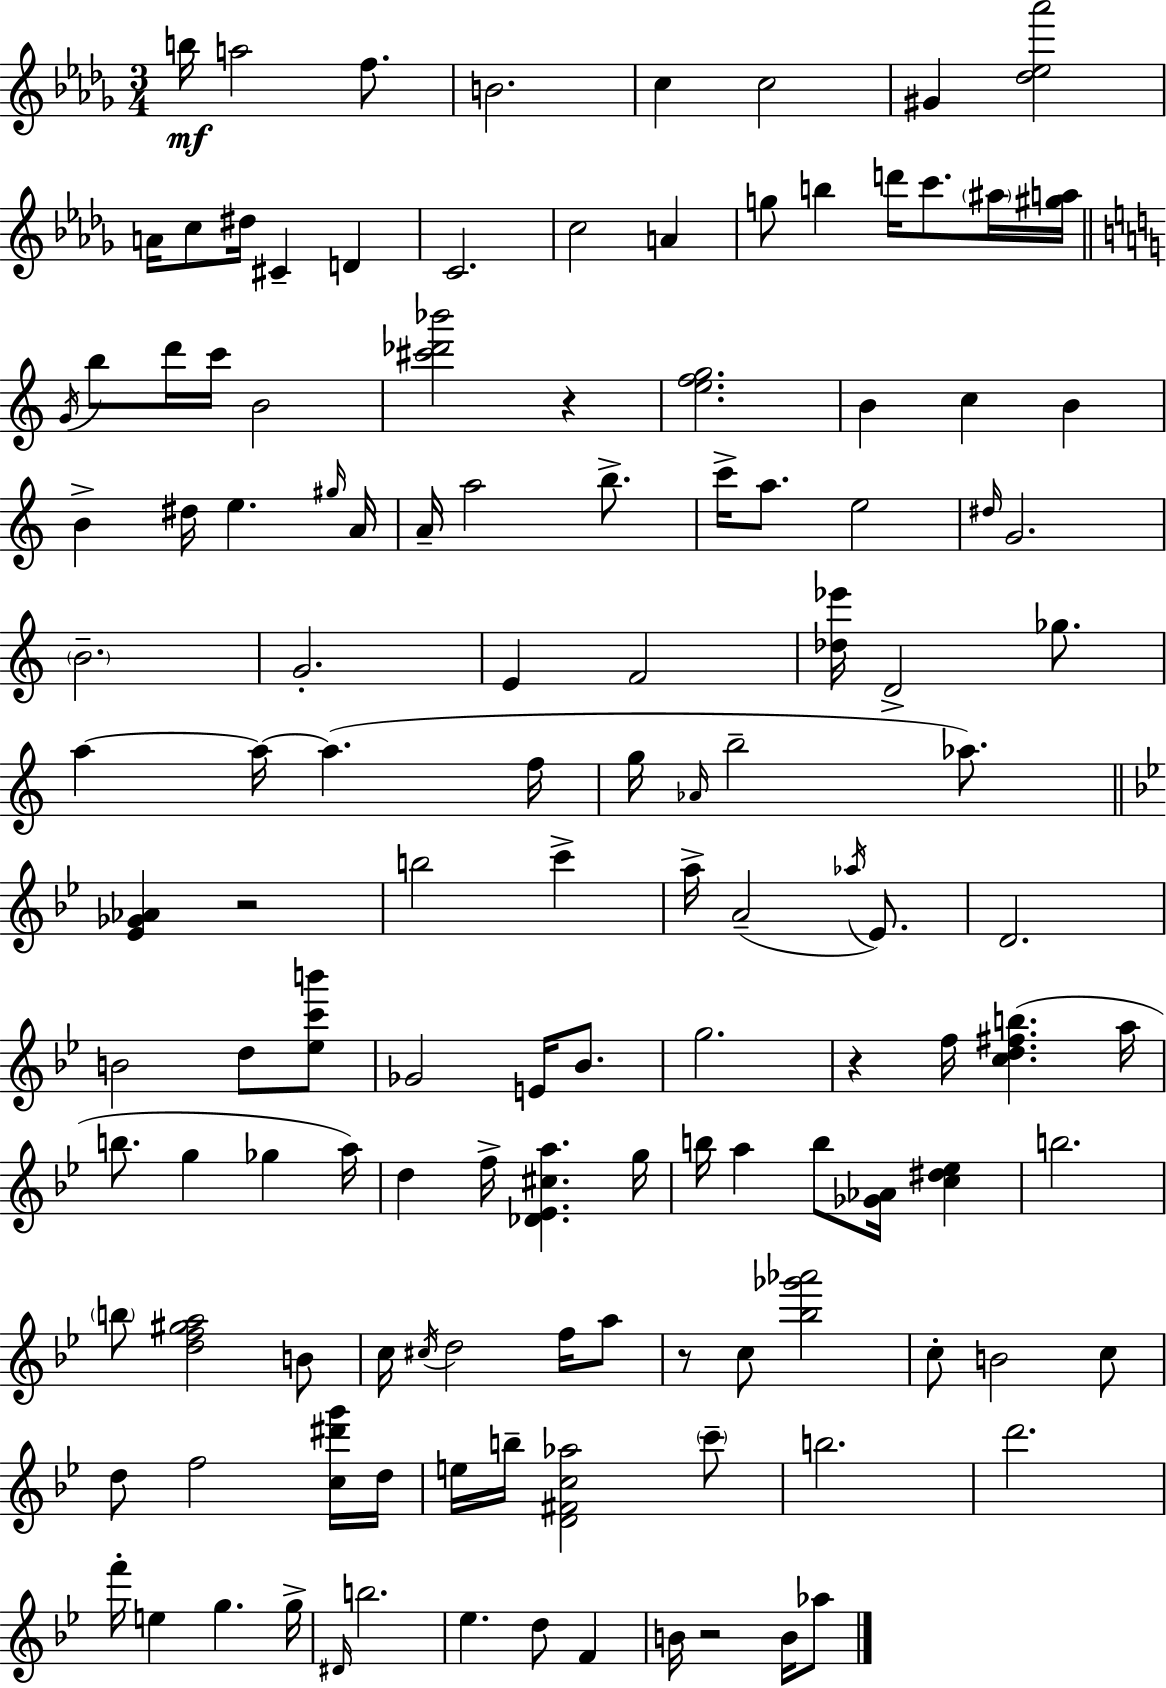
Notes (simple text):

B5/s A5/h F5/e. B4/h. C5/q C5/h G#4/q [Db5,Eb5,Ab6]/h A4/s C5/e D#5/s C#4/q D4/q C4/h. C5/h A4/q G5/e B5/q D6/s C6/e. A#5/s [G#5,A5]/s {G4/s} B5/e D6/s C6/s B4/h [C#6,Db6,Bb6]/h R/q [E5,F5,G5]/h. B4/q C5/q B4/q B4/q D#5/s E5/q. {G#5/s} A4/s A4/s A5/h B5/e. C6/s A5/e. E5/h {D#5/s} G4/h. B4/h. G4/h. E4/q F4/h [Db5,Eb6]/s D4/h Gb5/e. A5/q A5/s A5/q. F5/s G5/s {Ab4/s} B5/h Ab5/e. [Eb4,Gb4,Ab4]/q R/h B5/h C6/q A5/s A4/h {Ab5/s} Eb4/e. D4/h. B4/h D5/e [Eb5,C6,B6]/e Gb4/h E4/s Bb4/e. G5/h. R/q F5/s [C5,D5,F#5,B5]/q. A5/s B5/e. G5/q Gb5/q A5/s D5/q F5/s [Db4,Eb4,C#5,A5]/q. G5/s B5/s A5/q B5/e [Gb4,Ab4]/s [C5,D#5,Eb5]/q B5/h. B5/e [D5,F5,G#5,A5]/h B4/e C5/s {C#5/s} D5/h F5/s A5/e R/e C5/e [Bb5,Gb6,Ab6]/h C5/e B4/h C5/e D5/e F5/h [C5,D#6,G6]/s D5/s E5/s B5/s [D4,F#4,C5,Ab5]/h C6/e B5/h. D6/h. F6/s E5/q G5/q. G5/s {D#4/s} B5/h. Eb5/q. D5/e F4/q B4/s R/h B4/s Ab5/e